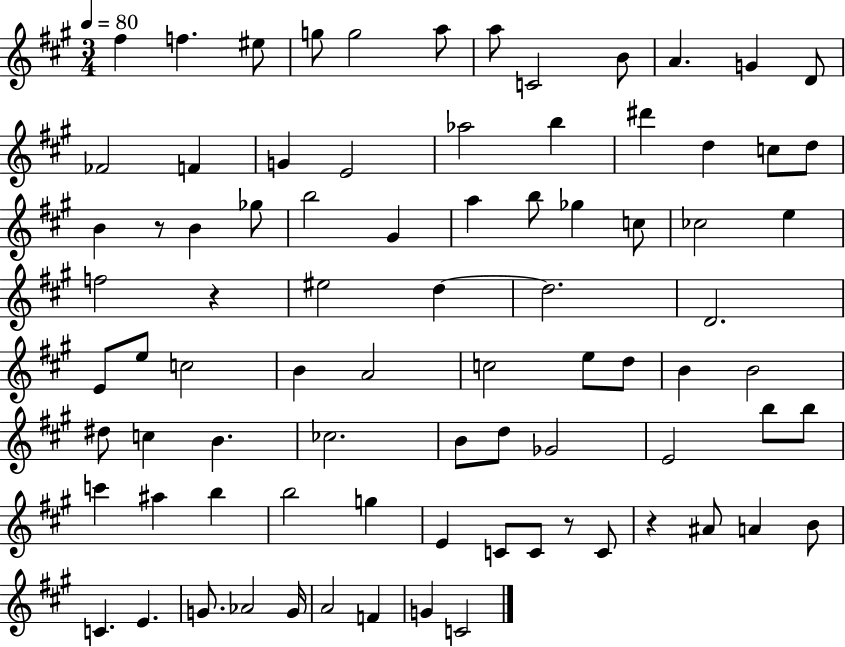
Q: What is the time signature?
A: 3/4